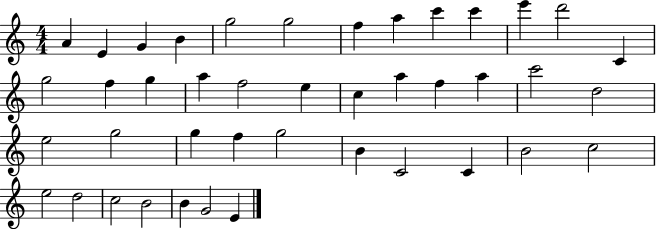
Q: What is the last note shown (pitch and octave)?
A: E4